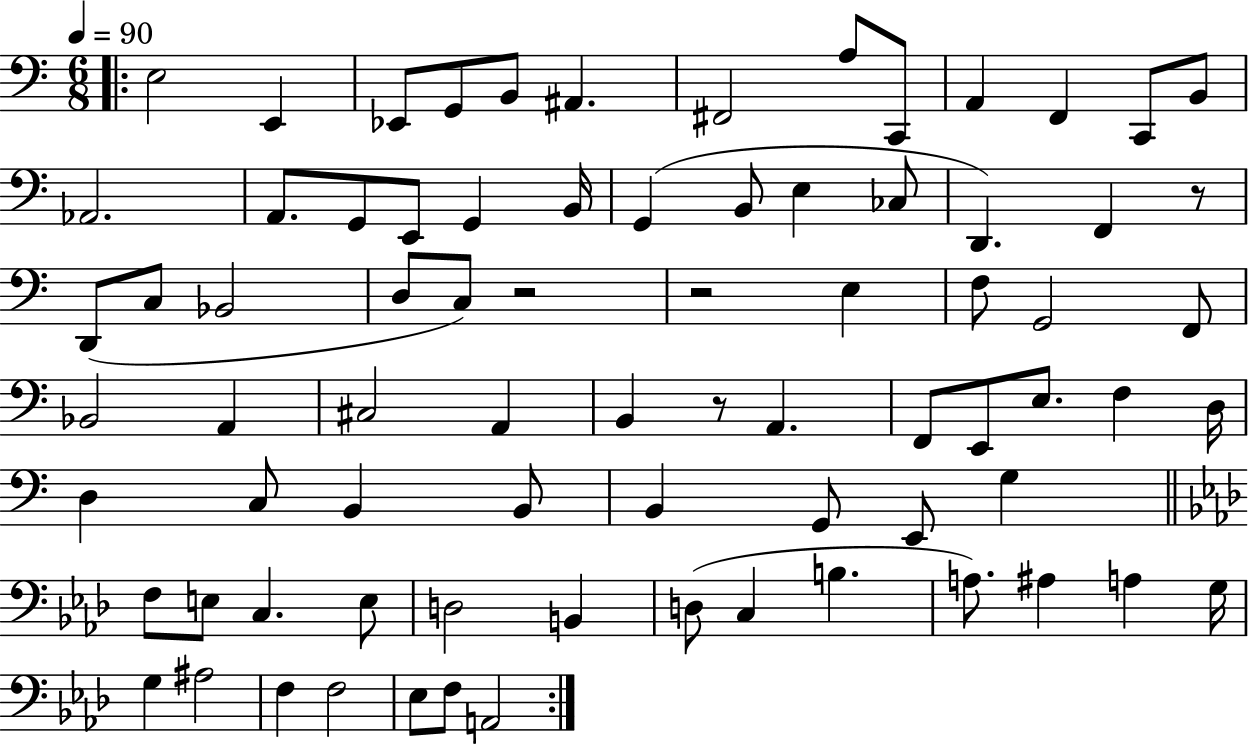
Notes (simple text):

E3/h E2/q Eb2/e G2/e B2/e A#2/q. F#2/h A3/e C2/e A2/q F2/q C2/e B2/e Ab2/h. A2/e. G2/e E2/e G2/q B2/s G2/q B2/e E3/q Cb3/e D2/q. F2/q R/e D2/e C3/e Bb2/h D3/e C3/e R/h R/h E3/q F3/e G2/h F2/e Bb2/h A2/q C#3/h A2/q B2/q R/e A2/q. F2/e E2/e E3/e. F3/q D3/s D3/q C3/e B2/q B2/e B2/q G2/e E2/e G3/q F3/e E3/e C3/q. E3/e D3/h B2/q D3/e C3/q B3/q. A3/e. A#3/q A3/q G3/s G3/q A#3/h F3/q F3/h Eb3/e F3/e A2/h